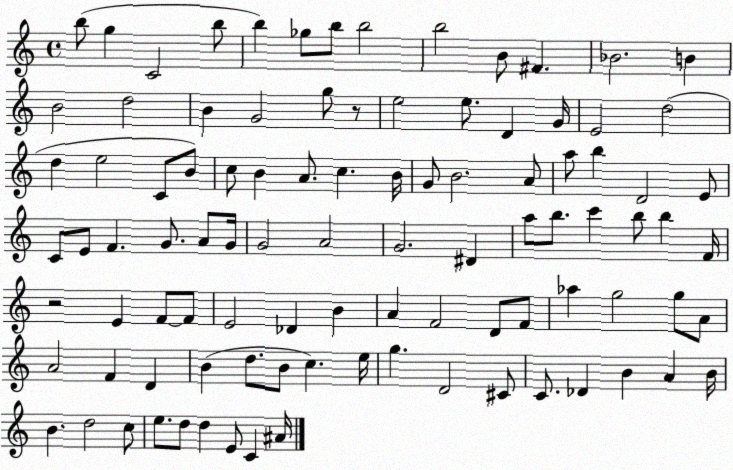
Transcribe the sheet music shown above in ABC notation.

X:1
T:
M:C
L:1/8
K:C
(b g2 C4 b | b2) _g b b4 | b4 B ^F3 | _B6 =B2 |
B4 d4 | B2 G4 g z | e4 e3/2 D2 G/2 | E4 (d4 |
d2 e4 C B) | c B2 A3/2 c3 B/2 | G B6 A | a b2 D4 E |
C E F3 G3/2 A G/2 | G4 A4 | G6 ^D2 | a b3/2 c'2 b b2 F/2 |
z4 E2 F- F | E4 _D2 B2 | A2 F4 D F | _a2 g4 g =A |
A4 F2 D2 | (B2 d3/2 B c3) e/2 | g3 D4 ^C | C3/2 _D2 B2 A2 B/2 |
B3 d4 c | e3/2 d d2 E C2 ^A/2 |]